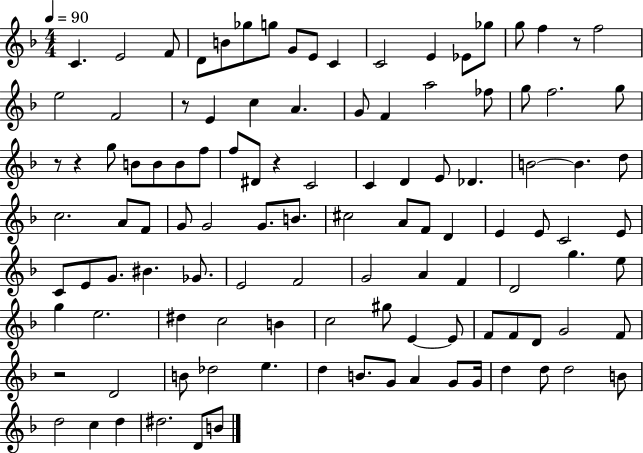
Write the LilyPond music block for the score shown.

{
  \clef treble
  \numericTimeSignature
  \time 4/4
  \key f \major
  \tempo 4 = 90
  c'4. e'2 f'8 | d'8 b'8 ges''8 g''8 g'8 e'8 c'4 | c'2 e'4 ees'8 ges''8 | g''8 f''4 r8 f''2 | \break e''2 f'2 | r8 e'4 c''4 a'4. | g'8 f'4 a''2 fes''8 | g''8 f''2. g''8 | \break r8 r4 g''8 b'8 b'8 b'8 f''8 | f''8 dis'8 r4 c'2 | c'4 d'4 e'8 des'4. | b'2~ b'4. d''8 | \break c''2. a'8 f'8 | g'8 g'2 g'8. b'8. | cis''2 a'8 f'8 d'4 | e'4 e'8 c'2 e'8 | \break c'8 e'8 g'8. bis'4. ges'8. | e'2 f'2 | g'2 a'4 f'4 | d'2 g''4. e''8 | \break g''4 e''2. | dis''4 c''2 b'4 | c''2 gis''8 e'4~ e'8 | f'8 f'8 d'8 g'2 f'8 | \break r2 d'2 | b'8 des''2 e''4. | d''4 b'8. g'8 a'4 g'8 g'16 | d''4 d''8 d''2 b'8 | \break d''2 c''4 d''4 | dis''2. d'8 b'8 | \bar "|."
}